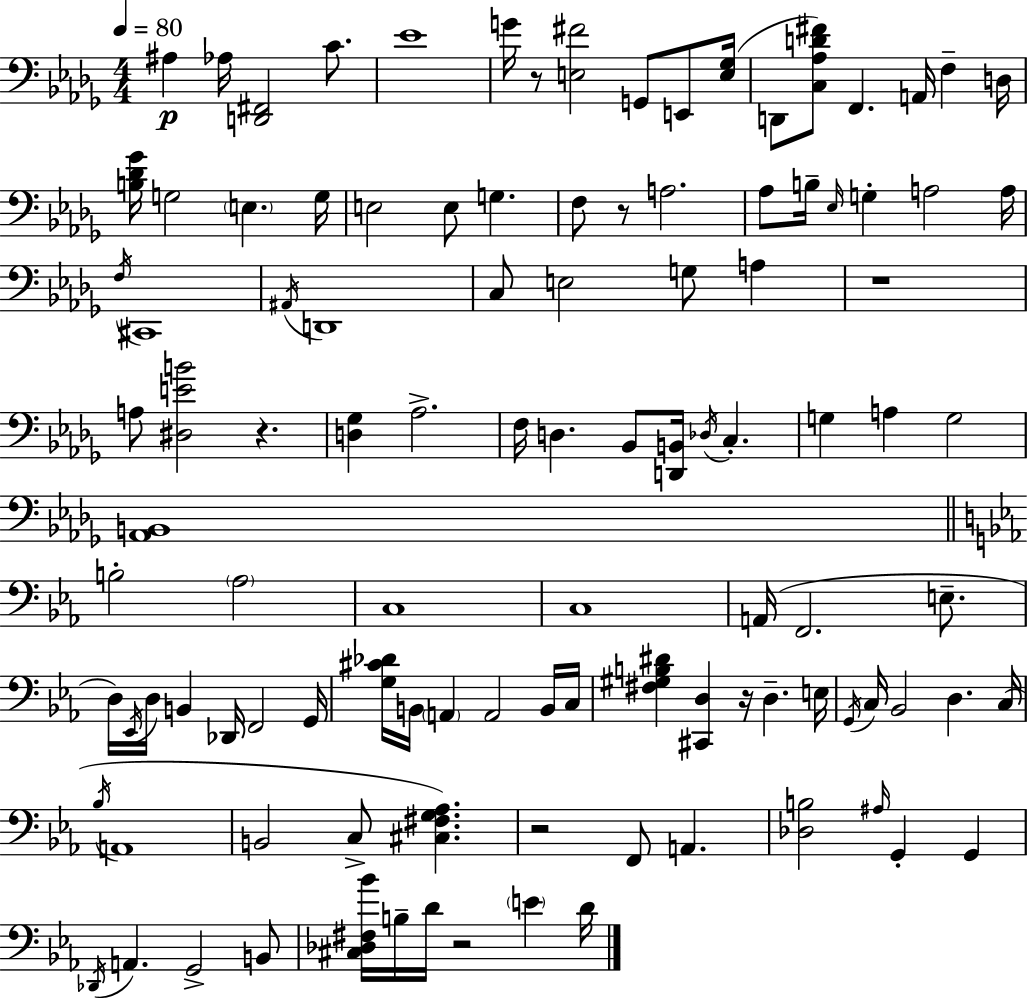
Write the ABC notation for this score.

X:1
T:
M:4/4
L:1/8
Q:1/4=80
K:Bbm clef=bass
!p!^A,2 _A,/2 [=D,,^F,,]4 C3/2 | E8 | =G/2 z [=E,^F]4 =G,, =E,, ([=E,_G,]/2 | =D,, [C,A,=D^F]) =F,,3 =A,,/2 !tenuto!=F,2 =D,/2 |
[=B,DG]/2 =G,4 =E,3 =G,/2 | =E,4 =E, =G,3 | F, z =A,6 | A, !tenuto!=B,/2 {E,/2} .=G,2 =A,4 =A,/2 |
{/F,/2} ^C,,8 | {/^A,,/2} =D,,8 | C, =E,4 =G, =A,2 | z8 |
=A, [^D,=E=B]4 z3 | [=D,G,]2 !accent!A,6 | F,/2 =D,3 B,, [=D,,=B,,]/2 {/_D,/2} .C,3 | =G,2 =A,2 =G,4 |
[A,,=B,,]8 ||
K:Cm clef=bass
.=B,4 A,4 | C,8 | C,8 | (=A,,/2 F,,6 !tenuto!=E,3/2 |
D,/2) {/E,,/2} D,/2 =B,,2 _D,,/2 F,,4 G,,/2 | [G,^C_D]/2 =B,,/2 =A,,2 =A,,4 =B,,/2 =C,/2 | [^F,^G,=B,^D]2 [^C,,=D,]2 z/2 !tenuto!=D,3 =E,/2 | {/G,,/2} C,/2 B,,4 D,3 (C,/2 |
{/B,/2} =A,,8 | =B,,4 !accent!C, [^C,^F,G,A,]3) | z4 F,, =A,,3 | [_D,=B,]4 {^A,/2} .G,,2 G,,2 |
{/_D,,/2} =A,,3 !accent!G,,4 =B,, | [^C,_D,^F,B]/2 !tenuto!=B,/2 =D/2 z4 =E2 =D/2 |]